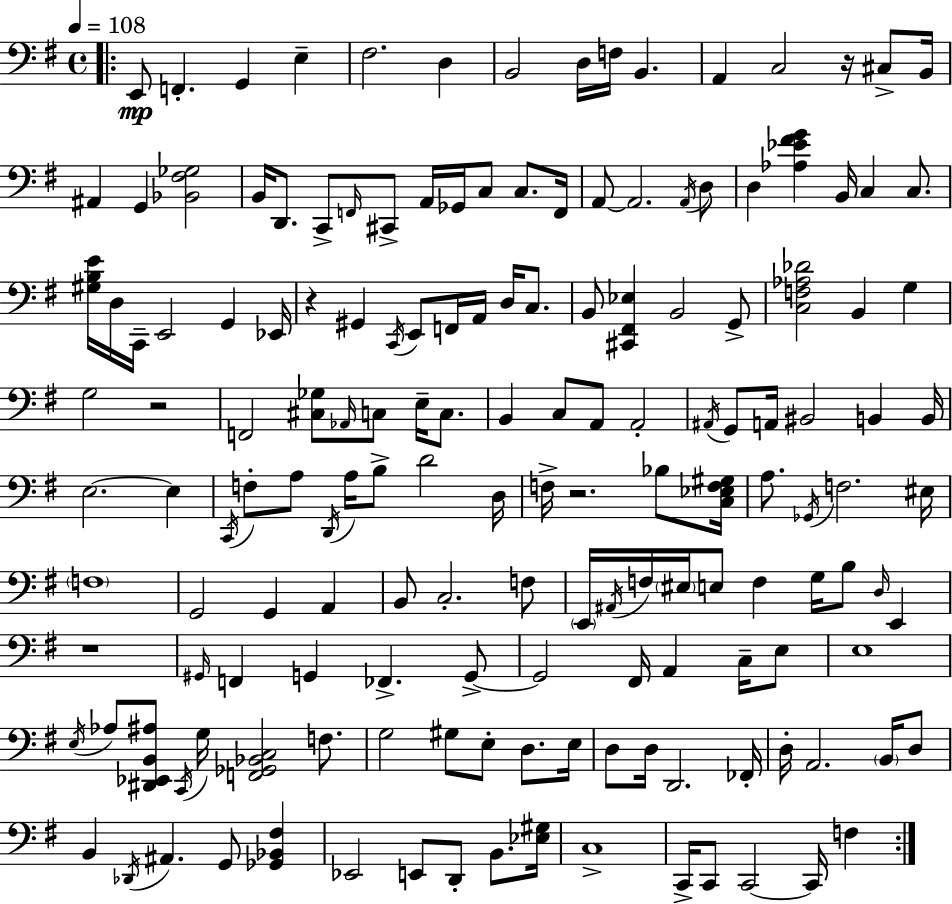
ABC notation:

X:1
T:
M:C
L:1/8
Q:1/4=108
K:G clef=bass
|: !mp!E,, .=F,,3 G,,2 !tenuto!E,2 | F,6 D,2 | B,,4 D,/2 =F,/2 B,,3 | A,,2 C,4 z/2 !accent!^C, B,,/2 |
^A,,2 G,,2 [_B,,F,_G,]4 | B,,/2 D,,3/2 !accent!C,, {=F,,/2} !accent!^C,, A,,/2 _G,,/2 =C, =C,3/2 =F,,/2 | A,,- A,,6 {/A,,/2} D, | D,2 [_A,_EFG]2 B,,/2 C,2 C,3/2 |
[^G,B,E]/2 D,/2 !tenuto!C,,/2 E,,4 =G,,2 _E,,/2 | z2 ^G,,2 {/C,,/2} E,, =F,,/2 A,,/2 D,/2 C,3/2 | B,, [^C,,F,,_E,]2 B,,4 !accent!G,, | [C,=F,_A,_D]4 B,,2 G,2 |
G,4 z4 | =F,,4 [^C,_G,] {_A,,/2} =C, !tenuto!E,/2 =C,3/2 | B,,2 C, A,, .A,,4 | {/^A,,/2} G,, =A,,/2 ^B,,4 =B,,2 =B,,/2 |
E,6- E,2 | {/C,,/2} .=F, A, {/D,,/2} A,/2 !accent!B, D4 D,/2 | !accent!=F,/2 z6 _B, [C,_E,=F,^G,]/2 | A,3/2 {/_G,,/2} =F,6 ^E,/2 |
=F,8 | G,,4 G,,2 A,,2 | B,, .C,6 =F, | E,,/2 {/^A,,/2} =F,/2 ^E,/2 =E, =F,2 G,/2 B, {D,/2} =E,,2 |
z8 | {^G,,/2} =F,,2 =G,,2 !accent!_F,,3 !accent!=G,,- | G,,4 F,,/2 A,,2 !tenuto!C,/2 E, | E,8 |
{/E,/2} _A, [^D,,_E,,B,,^A,] {/C,,/2} G,/2 [=F,,_G,,_B,,C,]4 =F,3/2 | G,4 ^G, .E, D,3/2 E,/2 | D, D,/2 D,,6 ._F,,/2 | .D,/2 A,,6 B,,/2 D, |
B,,2 {/_D,,/2} ^A,,3 G,, [_G,,_B,,F,]2 | _E,,4 =E,, .D,, B,,3/2 [_E,^G,]/2 | !accent!C,8 | !accent!C,,/2 C,, C,,4- C,,/2 =F,2 :|